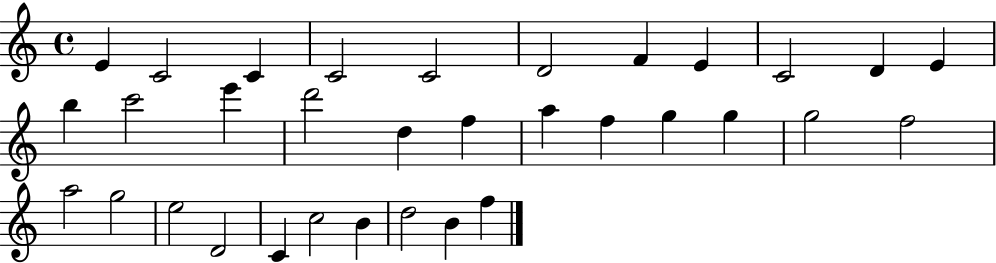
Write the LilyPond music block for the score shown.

{
  \clef treble
  \time 4/4
  \defaultTimeSignature
  \key c \major
  e'4 c'2 c'4 | c'2 c'2 | d'2 f'4 e'4 | c'2 d'4 e'4 | \break b''4 c'''2 e'''4 | d'''2 d''4 f''4 | a''4 f''4 g''4 g''4 | g''2 f''2 | \break a''2 g''2 | e''2 d'2 | c'4 c''2 b'4 | d''2 b'4 f''4 | \break \bar "|."
}